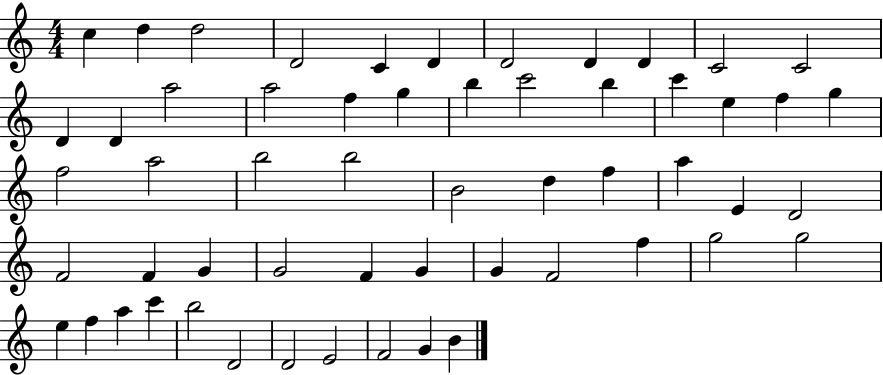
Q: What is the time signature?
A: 4/4